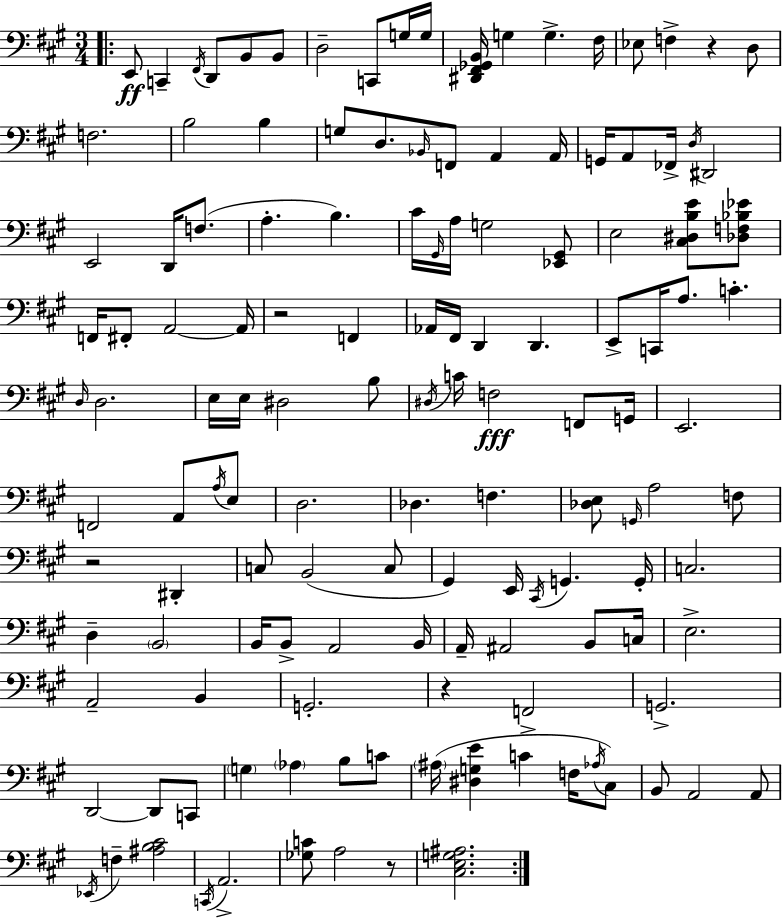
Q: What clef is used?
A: bass